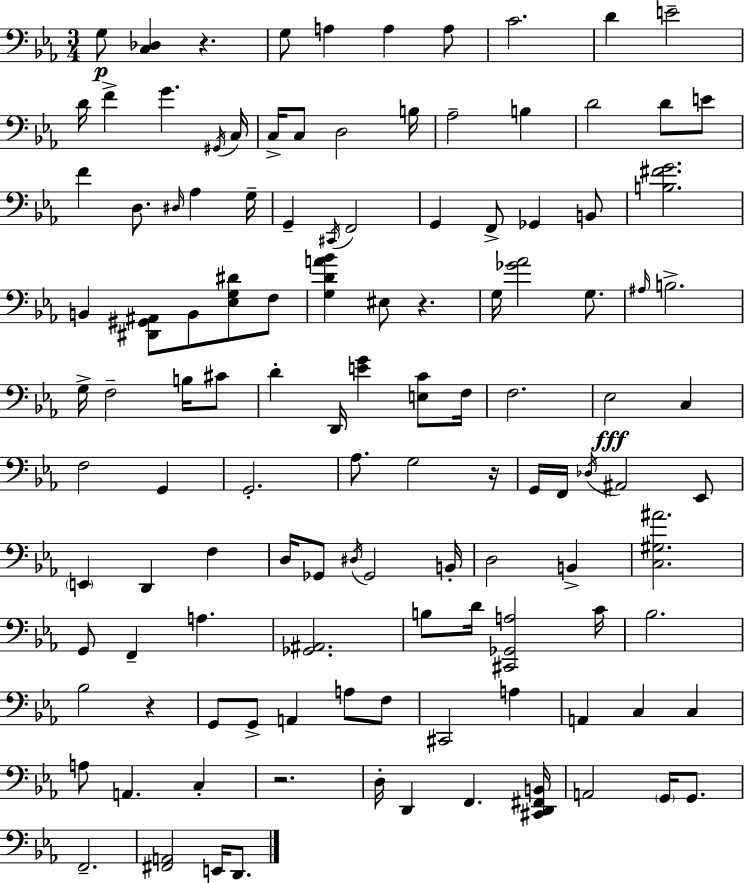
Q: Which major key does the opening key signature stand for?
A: Eb major